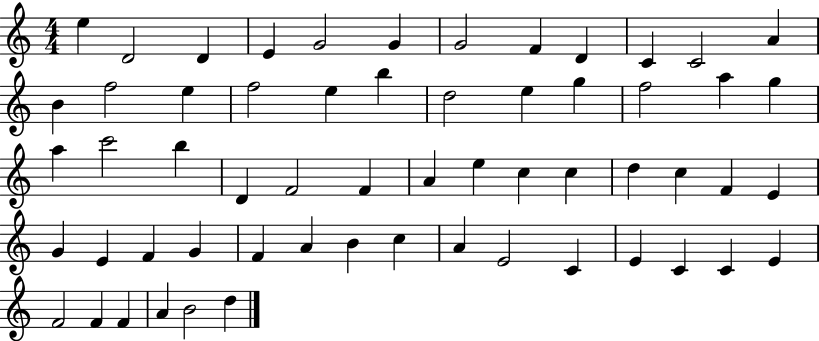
X:1
T:
M:4/4
L:1/8
K:C
e2 D4 D2 | E2 G4 G2 | G4 F2 D2 | C2 C4 A2 |
B2 f4 e2 | f4 e2 b2 | d4 e2 g2 | f4 a2 g2 |
a2 c'4 b2 | D2 F4 F2 | A2 e2 c2 c2 | d2 c2 F2 E2 |
G2 E2 F2 G2 | F2 A2 B2 c2 | A2 E4 C2 | E2 C2 C2 E2 |
F4 F2 F2 | A2 B4 d2 |]